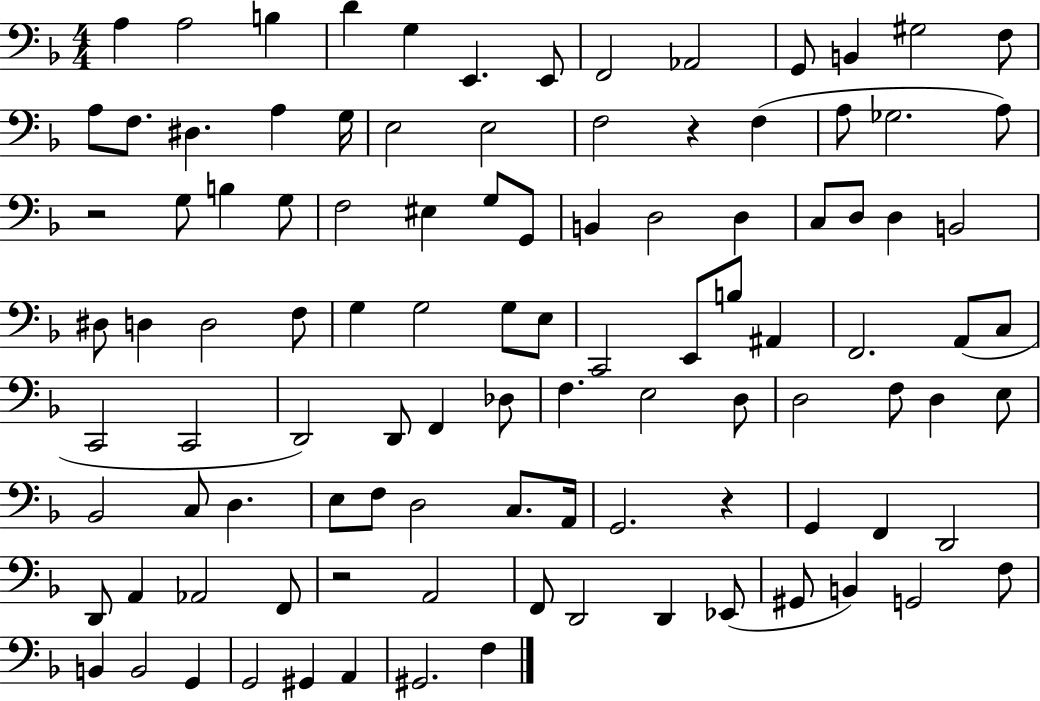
{
  \clef bass
  \numericTimeSignature
  \time 4/4
  \key f \major
  a4 a2 b4 | d'4 g4 e,4. e,8 | f,2 aes,2 | g,8 b,4 gis2 f8 | \break a8 f8. dis4. a4 g16 | e2 e2 | f2 r4 f4( | a8 ges2. a8) | \break r2 g8 b4 g8 | f2 eis4 g8 g,8 | b,4 d2 d4 | c8 d8 d4 b,2 | \break dis8 d4 d2 f8 | g4 g2 g8 e8 | c,2 e,8 b8 ais,4 | f,2. a,8( c8 | \break c,2 c,2 | d,2) d,8 f,4 des8 | f4. e2 d8 | d2 f8 d4 e8 | \break bes,2 c8 d4. | e8 f8 d2 c8. a,16 | g,2. r4 | g,4 f,4 d,2 | \break d,8 a,4 aes,2 f,8 | r2 a,2 | f,8 d,2 d,4 ees,8( | gis,8 b,4) g,2 f8 | \break b,4 b,2 g,4 | g,2 gis,4 a,4 | gis,2. f4 | \bar "|."
}